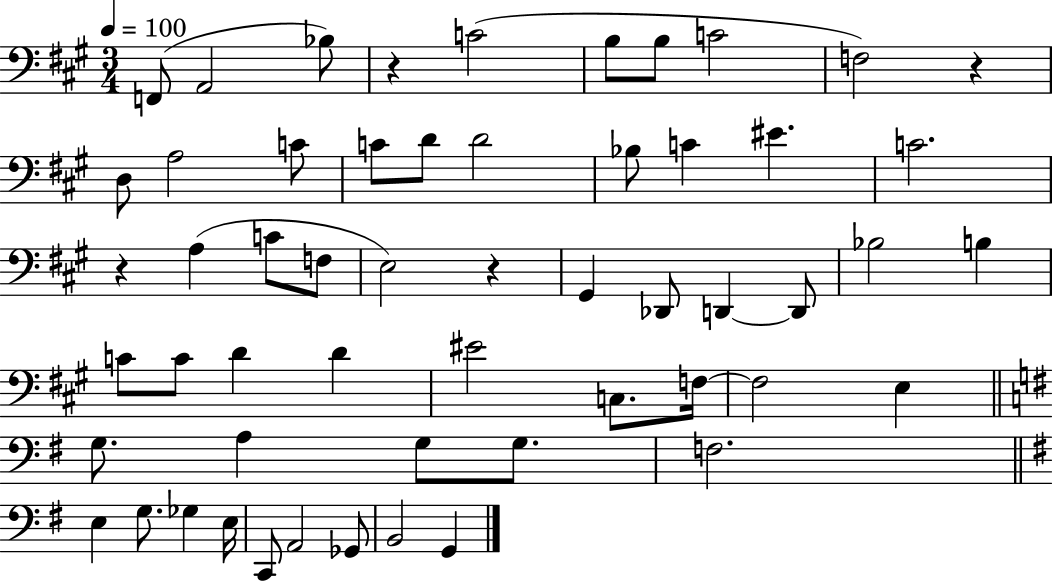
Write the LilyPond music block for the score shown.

{
  \clef bass
  \numericTimeSignature
  \time 3/4
  \key a \major
  \tempo 4 = 100
  f,8( a,2 bes8) | r4 c'2( | b8 b8 c'2 | f2) r4 | \break d8 a2 c'8 | c'8 d'8 d'2 | bes8 c'4 eis'4. | c'2. | \break r4 a4( c'8 f8 | e2) r4 | gis,4 des,8 d,4~ d,8 | bes2 b4 | \break c'8 c'8 d'4 d'4 | eis'2 c8. f16~ | f2 e4 | \bar "||" \break \key g \major g8. a4 g8 g8. | f2. | \bar "||" \break \key g \major e4 g8. ges4 e16 | c,8 a,2 ges,8 | b,2 g,4 | \bar "|."
}